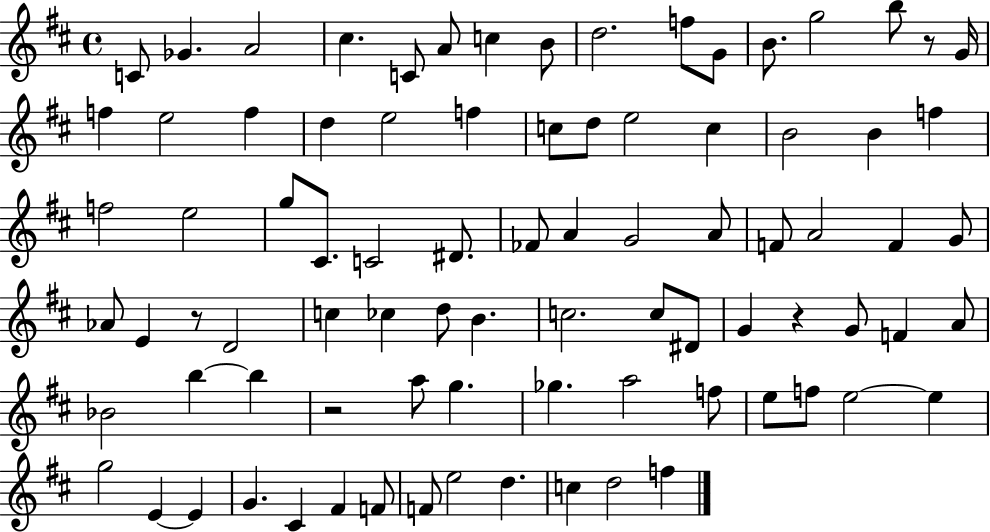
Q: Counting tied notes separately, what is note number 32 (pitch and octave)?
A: C#4